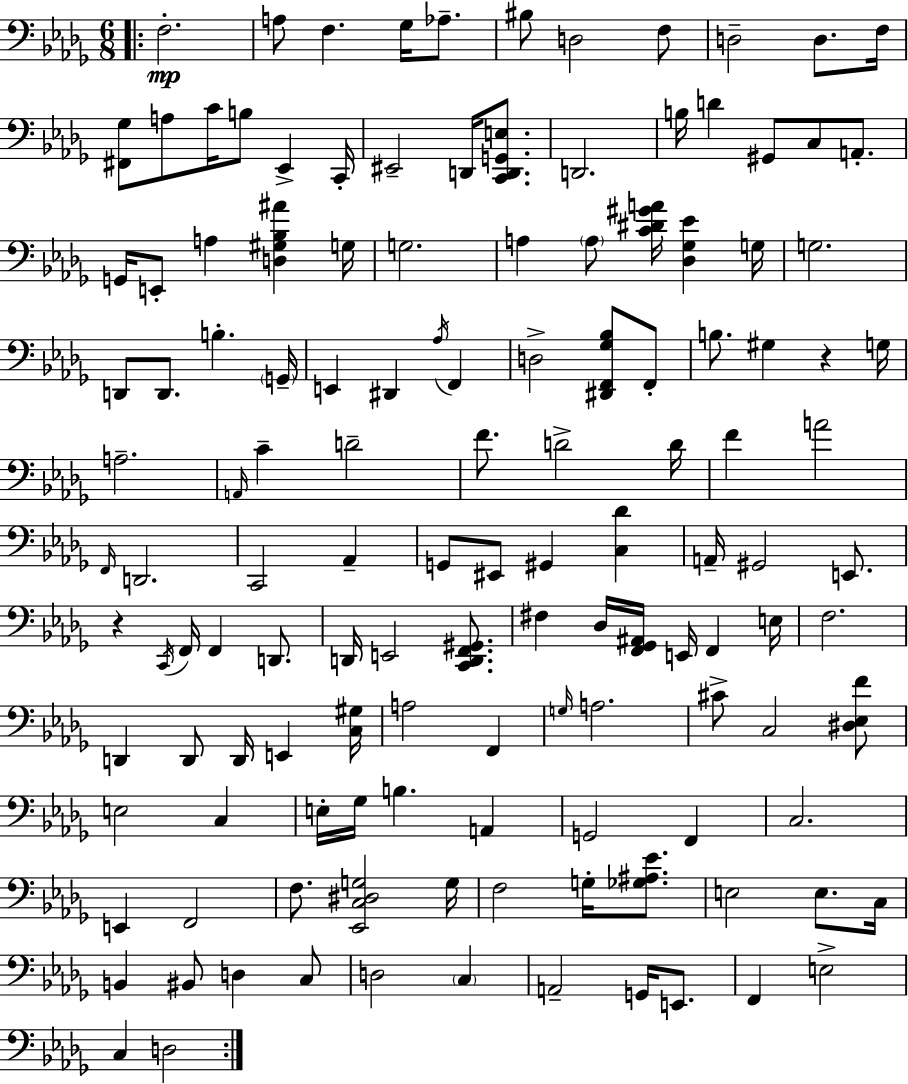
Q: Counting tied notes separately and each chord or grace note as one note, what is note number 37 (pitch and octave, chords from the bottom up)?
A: G3